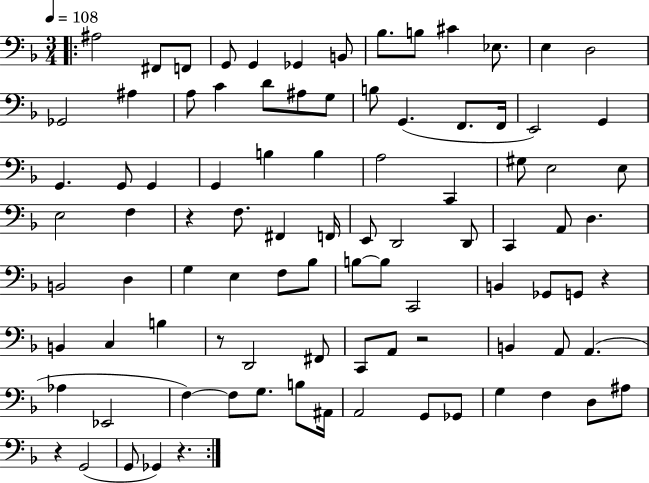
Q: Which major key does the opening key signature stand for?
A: F major